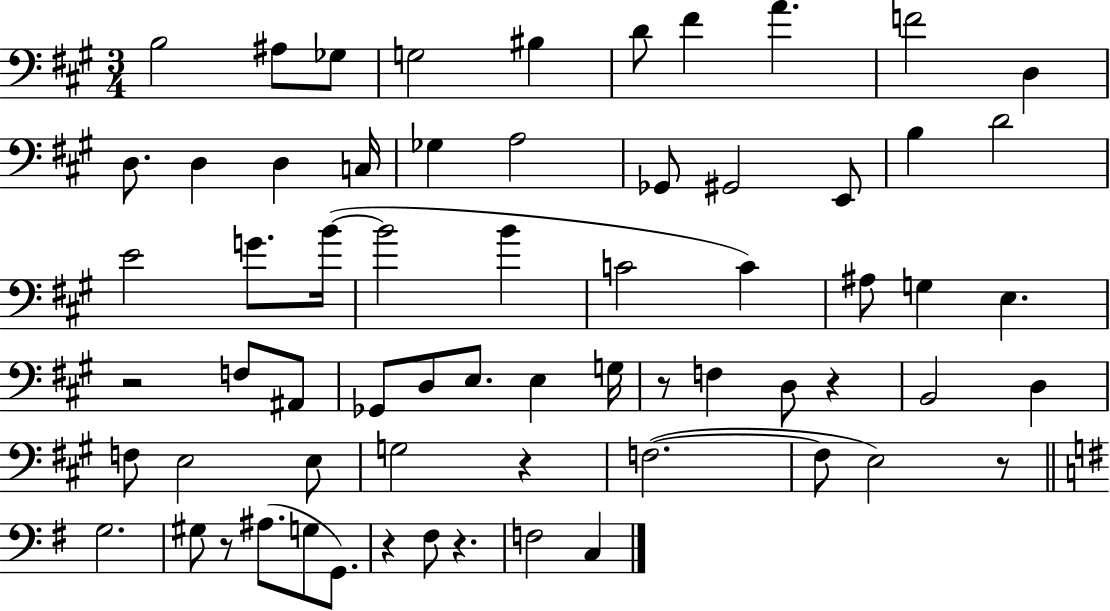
B3/h A#3/e Gb3/e G3/h B#3/q D4/e F#4/q A4/q. F4/h D3/q D3/e. D3/q D3/q C3/s Gb3/q A3/h Gb2/e G#2/h E2/e B3/q D4/h E4/h G4/e. B4/s B4/h B4/q C4/h C4/q A#3/e G3/q E3/q. R/h F3/e A#2/e Gb2/e D3/e E3/e. E3/q G3/s R/e F3/q D3/e R/q B2/h D3/q F3/e E3/h E3/e G3/h R/q F3/h. F3/e E3/h R/e G3/h. G#3/e R/e A#3/e. G3/e G2/e. R/q F#3/e R/q. F3/h C3/q